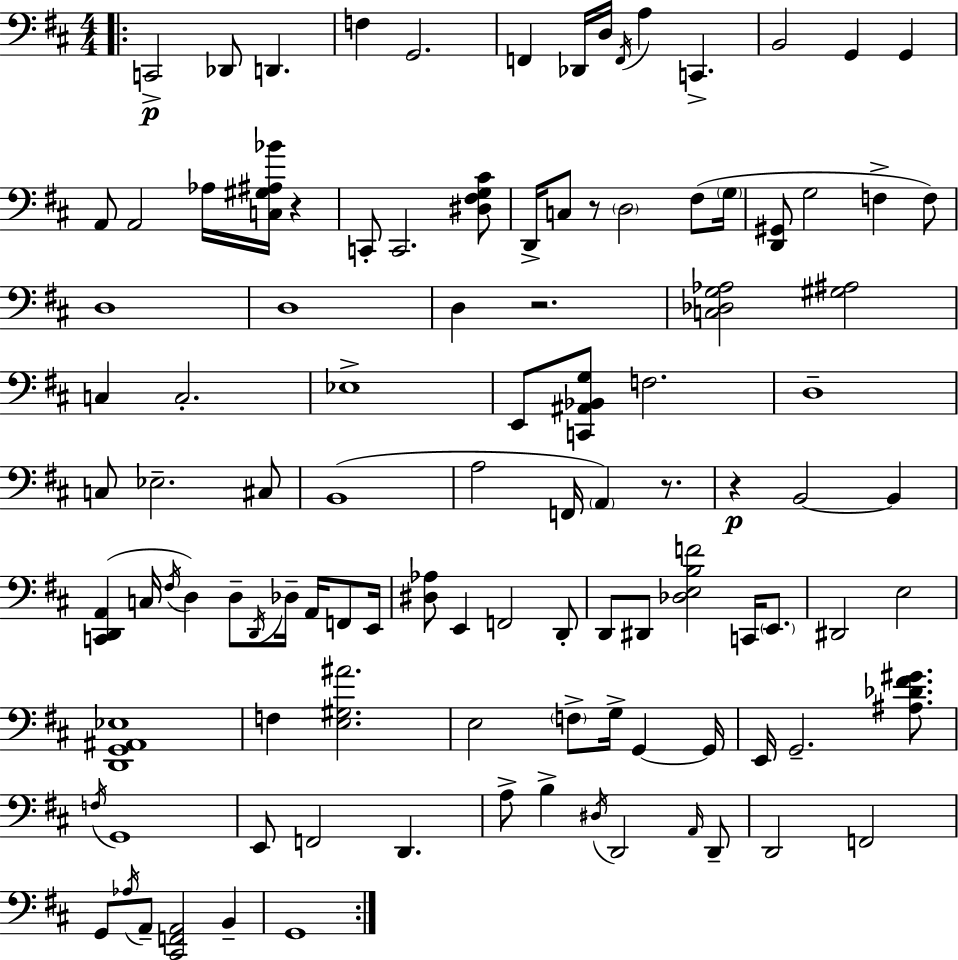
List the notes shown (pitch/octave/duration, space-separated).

C2/h Db2/e D2/q. F3/q G2/h. F2/q Db2/s D3/s {F2/s} A3/q C2/q. B2/h G2/q G2/q A2/e A2/h Ab3/s [C3,G#3,A#3,Bb4]/s R/q C2/e C2/h. [D#3,F#3,G3,C#4]/e D2/s C3/e R/e D3/h F#3/e G3/s [D2,G#2]/e G3/h F3/q F3/e D3/w D3/w D3/q R/h. [C3,Db3,G3,Ab3]/h [G#3,A#3]/h C3/q C3/h. Eb3/w E2/e [C2,A#2,Bb2,G3]/e F3/h. D3/w C3/e Eb3/h. C#3/e B2/w A3/h F2/s A2/q R/e. R/q B2/h B2/q [C2,D2,A2]/q C3/s {F#3/s} D3/q D3/e {D2/s} Db3/s A2/s F2/e E2/s [D#3,Ab3]/e E2/q F2/h D2/e D2/e D#2/e [Db3,E3,B3,F4]/h C2/s E2/e. D#2/h E3/h [D2,G2,A#2,Eb3]/w F3/q [E3,G#3,A#4]/h. E3/h F3/e G3/s G2/q G2/s E2/s G2/h. [A#3,Db4,F#4,G#4]/e. {F3/s} G2/w E2/e F2/h D2/q. A3/e B3/q {D#3/s} D2/h {A2/s} D2/e D2/h F2/h G2/e {Ab3/s} A2/e [C#2,F2,A2]/h B2/q G2/w